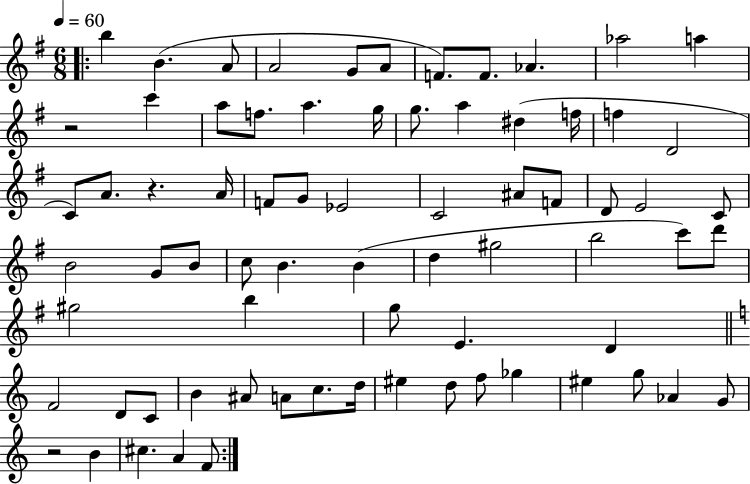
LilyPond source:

{
  \clef treble
  \numericTimeSignature
  \time 6/8
  \key g \major
  \tempo 4 = 60
  \repeat volta 2 { \bar ".|:" b''4 b'4.( a'8 | a'2 g'8 a'8 | f'8.) f'8. aes'4. | aes''2 a''4 | \break r2 c'''4 | a''8 f''8. a''4. g''16 | g''8. a''4 dis''4( f''16 | f''4 d'2 | \break c'8) a'8. r4. a'16 | f'8 g'8 ees'2 | c'2 ais'8 f'8 | d'8 e'2 c'8 | \break b'2 g'8 b'8 | c''8 b'4. b'4( | d''4 gis''2 | b''2 c'''8) d'''8 | \break gis''2 b''4 | g''8 e'4. d'4 | \bar "||" \break \key c \major f'2 d'8 c'8 | b'4 ais'8 a'8 c''8. d''16 | eis''4 d''8 f''8 ges''4 | eis''4 g''8 aes'4 g'8 | \break r2 b'4 | cis''4. a'4 f'8 | }
}